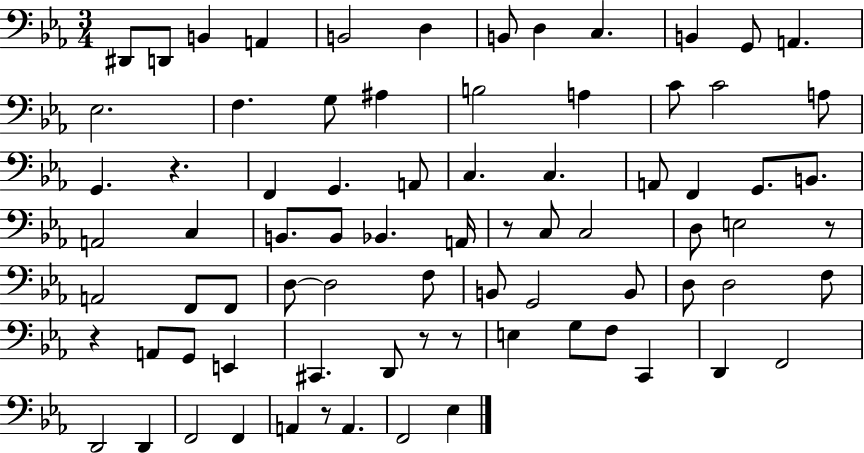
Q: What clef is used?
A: bass